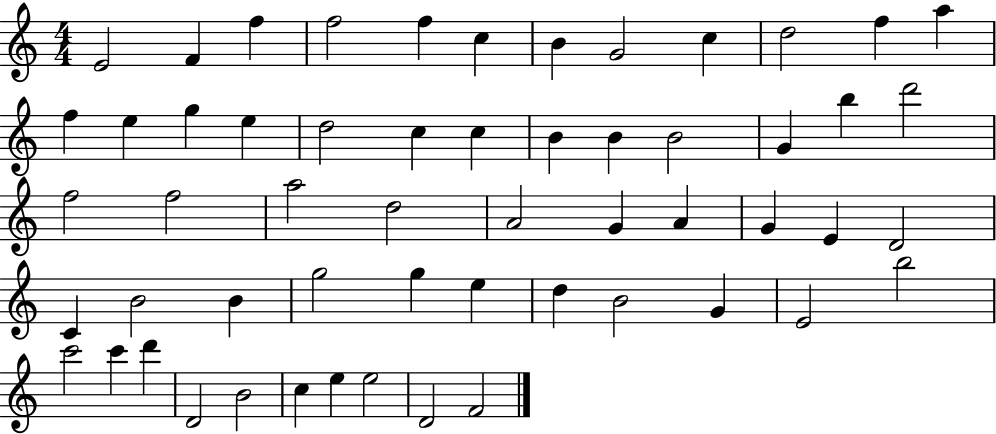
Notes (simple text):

E4/h F4/q F5/q F5/h F5/q C5/q B4/q G4/h C5/q D5/h F5/q A5/q F5/q E5/q G5/q E5/q D5/h C5/q C5/q B4/q B4/q B4/h G4/q B5/q D6/h F5/h F5/h A5/h D5/h A4/h G4/q A4/q G4/q E4/q D4/h C4/q B4/h B4/q G5/h G5/q E5/q D5/q B4/h G4/q E4/h B5/h C6/h C6/q D6/q D4/h B4/h C5/q E5/q E5/h D4/h F4/h